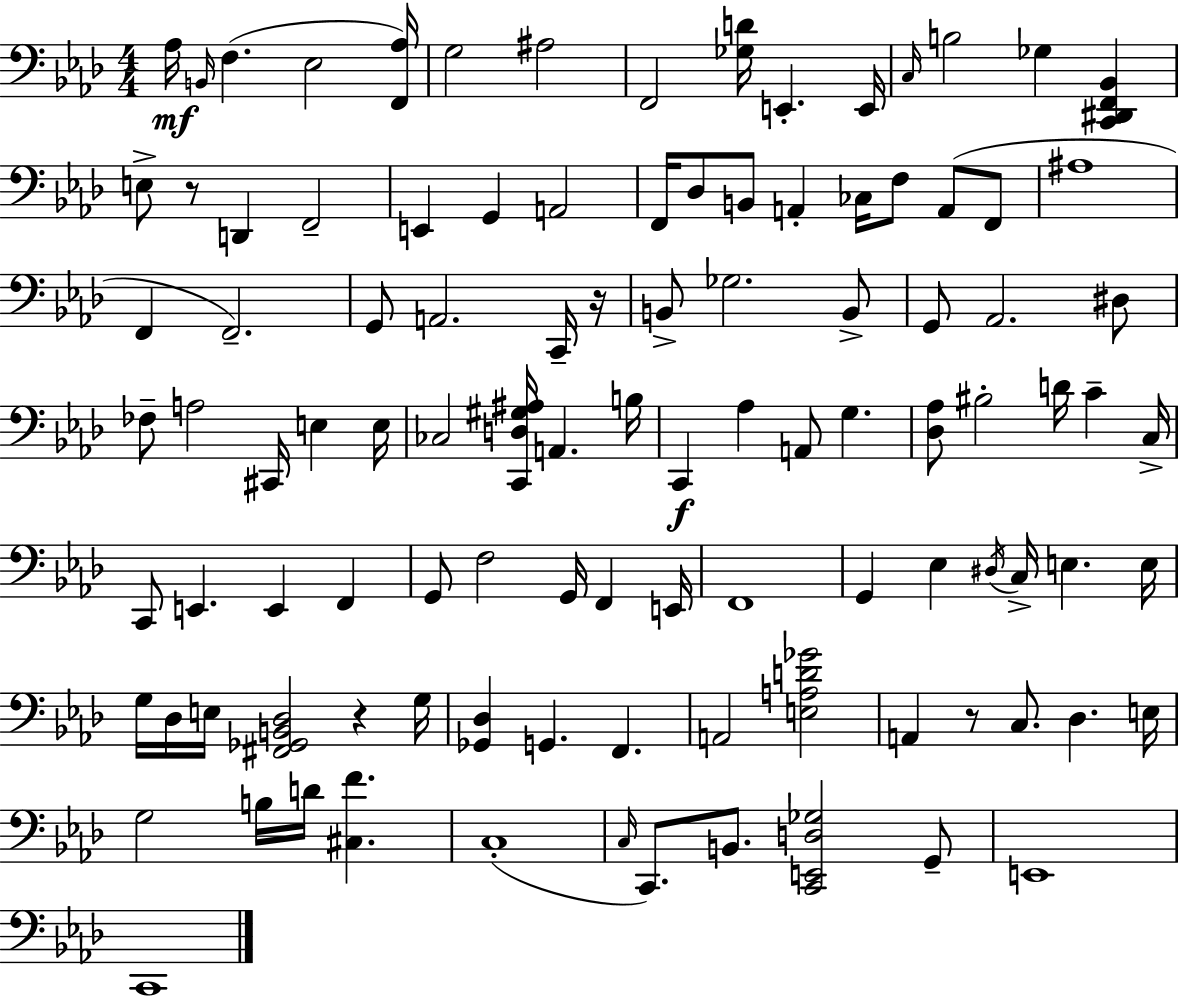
Ab3/s {B2/s} F3/q. Eb3/h [F2,Ab3]/s G3/h A#3/h F2/h [Gb3,D4]/s E2/q. E2/s {C3/s} B3/h Gb3/q [C2,D#2,F2,Bb2]/q E3/e R/e D2/q F2/h E2/q G2/q A2/h F2/s Db3/e B2/e A2/q Cb3/s F3/e A2/e F2/e A#3/w F2/q F2/h. G2/e A2/h. C2/s R/s B2/e Gb3/h. B2/e G2/e Ab2/h. D#3/e Fb3/e A3/h C#2/s E3/q E3/s Cb3/h [C2,D3,G#3,A#3]/s A2/q. B3/s C2/q Ab3/q A2/e G3/q. [Db3,Ab3]/e B#3/h D4/s C4/q C3/s C2/e E2/q. E2/q F2/q G2/e F3/h G2/s F2/q E2/s F2/w G2/q Eb3/q {D#3/s} C3/s E3/q. E3/s G3/s Db3/s E3/s [F#2,Gb2,B2,Db3]/h R/q G3/s [Gb2,Db3]/q G2/q. F2/q. A2/h [E3,A3,D4,Gb4]/h A2/q R/e C3/e. Db3/q. E3/s G3/h B3/s D4/s [C#3,F4]/q. C3/w {C3/s} C2/e. B2/e. [C2,E2,D3,Gb3]/h G2/e E2/w C2/w